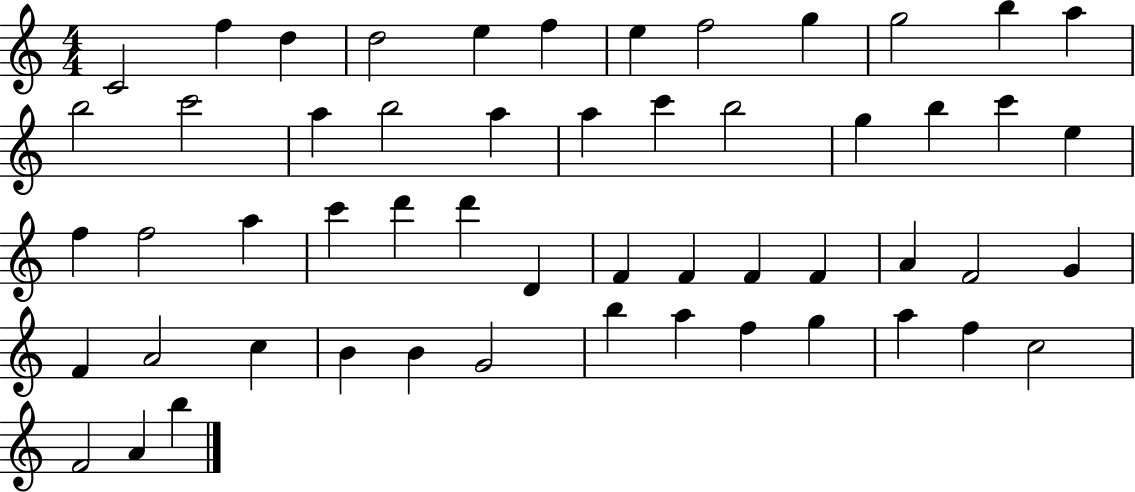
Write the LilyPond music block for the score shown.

{
  \clef treble
  \numericTimeSignature
  \time 4/4
  \key c \major
  c'2 f''4 d''4 | d''2 e''4 f''4 | e''4 f''2 g''4 | g''2 b''4 a''4 | \break b''2 c'''2 | a''4 b''2 a''4 | a''4 c'''4 b''2 | g''4 b''4 c'''4 e''4 | \break f''4 f''2 a''4 | c'''4 d'''4 d'''4 d'4 | f'4 f'4 f'4 f'4 | a'4 f'2 g'4 | \break f'4 a'2 c''4 | b'4 b'4 g'2 | b''4 a''4 f''4 g''4 | a''4 f''4 c''2 | \break f'2 a'4 b''4 | \bar "|."
}